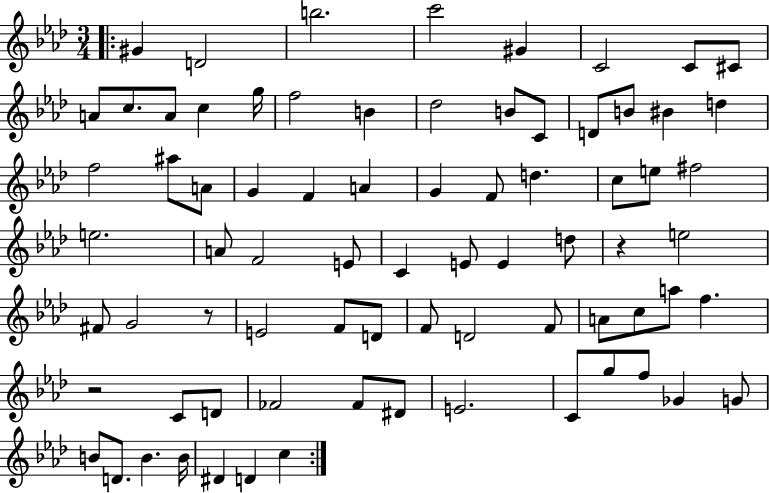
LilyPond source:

{
  \clef treble
  \numericTimeSignature
  \time 3/4
  \key aes \major
  \repeat volta 2 { \bar ".|:" gis'4 d'2 | b''2. | c'''2 gis'4 | c'2 c'8 cis'8 | \break a'8 c''8. a'8 c''4 g''16 | f''2 b'4 | des''2 b'8 c'8 | d'8 b'8 bis'4 d''4 | \break f''2 ais''8 a'8 | g'4 f'4 a'4 | g'4 f'8 d''4. | c''8 e''8 fis''2 | \break e''2. | a'8 f'2 e'8 | c'4 e'8 e'4 d''8 | r4 e''2 | \break fis'8 g'2 r8 | e'2 f'8 d'8 | f'8 d'2 f'8 | a'8 c''8 a''8 f''4. | \break r2 c'8 d'8 | fes'2 fes'8 dis'8 | e'2. | c'8 g''8 f''8 ges'4 g'8 | \break b'8 d'8. b'4. b'16 | dis'4 d'4 c''4 | }
}